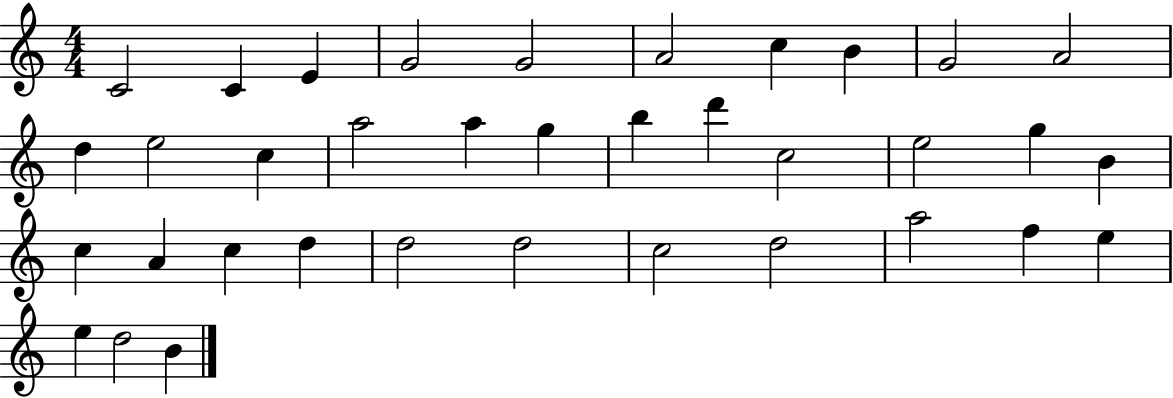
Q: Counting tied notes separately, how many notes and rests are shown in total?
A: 36